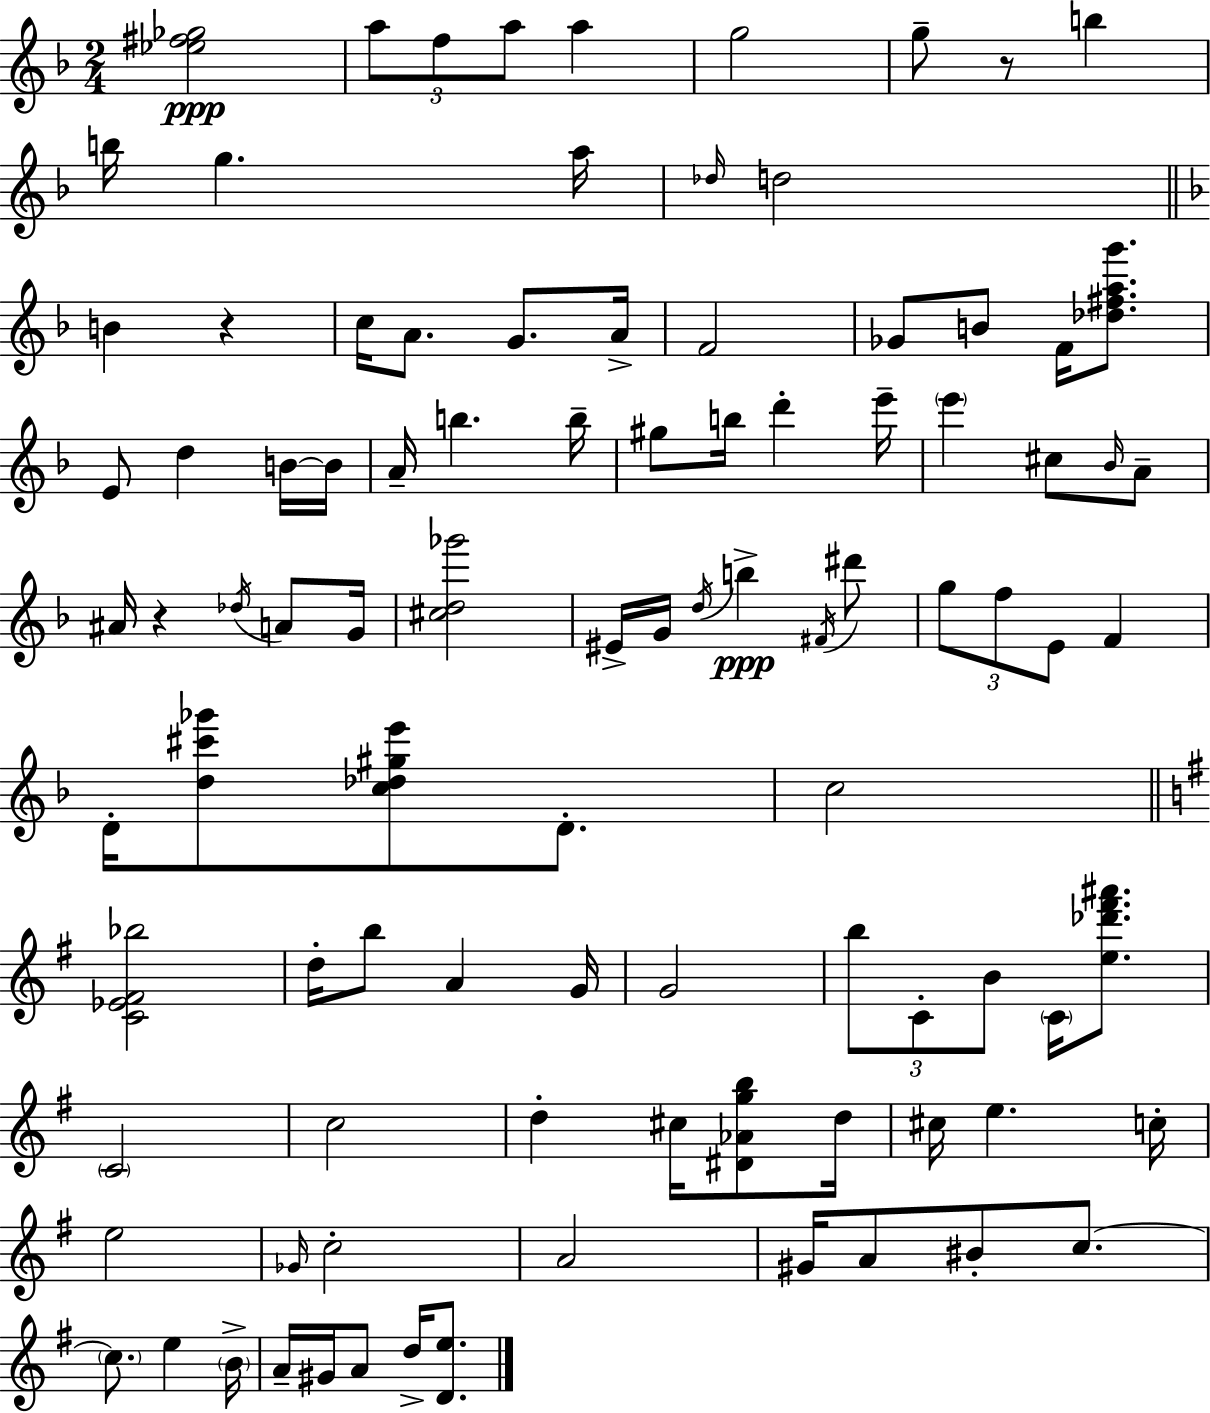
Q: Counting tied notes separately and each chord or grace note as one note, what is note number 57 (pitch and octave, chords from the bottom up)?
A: D4